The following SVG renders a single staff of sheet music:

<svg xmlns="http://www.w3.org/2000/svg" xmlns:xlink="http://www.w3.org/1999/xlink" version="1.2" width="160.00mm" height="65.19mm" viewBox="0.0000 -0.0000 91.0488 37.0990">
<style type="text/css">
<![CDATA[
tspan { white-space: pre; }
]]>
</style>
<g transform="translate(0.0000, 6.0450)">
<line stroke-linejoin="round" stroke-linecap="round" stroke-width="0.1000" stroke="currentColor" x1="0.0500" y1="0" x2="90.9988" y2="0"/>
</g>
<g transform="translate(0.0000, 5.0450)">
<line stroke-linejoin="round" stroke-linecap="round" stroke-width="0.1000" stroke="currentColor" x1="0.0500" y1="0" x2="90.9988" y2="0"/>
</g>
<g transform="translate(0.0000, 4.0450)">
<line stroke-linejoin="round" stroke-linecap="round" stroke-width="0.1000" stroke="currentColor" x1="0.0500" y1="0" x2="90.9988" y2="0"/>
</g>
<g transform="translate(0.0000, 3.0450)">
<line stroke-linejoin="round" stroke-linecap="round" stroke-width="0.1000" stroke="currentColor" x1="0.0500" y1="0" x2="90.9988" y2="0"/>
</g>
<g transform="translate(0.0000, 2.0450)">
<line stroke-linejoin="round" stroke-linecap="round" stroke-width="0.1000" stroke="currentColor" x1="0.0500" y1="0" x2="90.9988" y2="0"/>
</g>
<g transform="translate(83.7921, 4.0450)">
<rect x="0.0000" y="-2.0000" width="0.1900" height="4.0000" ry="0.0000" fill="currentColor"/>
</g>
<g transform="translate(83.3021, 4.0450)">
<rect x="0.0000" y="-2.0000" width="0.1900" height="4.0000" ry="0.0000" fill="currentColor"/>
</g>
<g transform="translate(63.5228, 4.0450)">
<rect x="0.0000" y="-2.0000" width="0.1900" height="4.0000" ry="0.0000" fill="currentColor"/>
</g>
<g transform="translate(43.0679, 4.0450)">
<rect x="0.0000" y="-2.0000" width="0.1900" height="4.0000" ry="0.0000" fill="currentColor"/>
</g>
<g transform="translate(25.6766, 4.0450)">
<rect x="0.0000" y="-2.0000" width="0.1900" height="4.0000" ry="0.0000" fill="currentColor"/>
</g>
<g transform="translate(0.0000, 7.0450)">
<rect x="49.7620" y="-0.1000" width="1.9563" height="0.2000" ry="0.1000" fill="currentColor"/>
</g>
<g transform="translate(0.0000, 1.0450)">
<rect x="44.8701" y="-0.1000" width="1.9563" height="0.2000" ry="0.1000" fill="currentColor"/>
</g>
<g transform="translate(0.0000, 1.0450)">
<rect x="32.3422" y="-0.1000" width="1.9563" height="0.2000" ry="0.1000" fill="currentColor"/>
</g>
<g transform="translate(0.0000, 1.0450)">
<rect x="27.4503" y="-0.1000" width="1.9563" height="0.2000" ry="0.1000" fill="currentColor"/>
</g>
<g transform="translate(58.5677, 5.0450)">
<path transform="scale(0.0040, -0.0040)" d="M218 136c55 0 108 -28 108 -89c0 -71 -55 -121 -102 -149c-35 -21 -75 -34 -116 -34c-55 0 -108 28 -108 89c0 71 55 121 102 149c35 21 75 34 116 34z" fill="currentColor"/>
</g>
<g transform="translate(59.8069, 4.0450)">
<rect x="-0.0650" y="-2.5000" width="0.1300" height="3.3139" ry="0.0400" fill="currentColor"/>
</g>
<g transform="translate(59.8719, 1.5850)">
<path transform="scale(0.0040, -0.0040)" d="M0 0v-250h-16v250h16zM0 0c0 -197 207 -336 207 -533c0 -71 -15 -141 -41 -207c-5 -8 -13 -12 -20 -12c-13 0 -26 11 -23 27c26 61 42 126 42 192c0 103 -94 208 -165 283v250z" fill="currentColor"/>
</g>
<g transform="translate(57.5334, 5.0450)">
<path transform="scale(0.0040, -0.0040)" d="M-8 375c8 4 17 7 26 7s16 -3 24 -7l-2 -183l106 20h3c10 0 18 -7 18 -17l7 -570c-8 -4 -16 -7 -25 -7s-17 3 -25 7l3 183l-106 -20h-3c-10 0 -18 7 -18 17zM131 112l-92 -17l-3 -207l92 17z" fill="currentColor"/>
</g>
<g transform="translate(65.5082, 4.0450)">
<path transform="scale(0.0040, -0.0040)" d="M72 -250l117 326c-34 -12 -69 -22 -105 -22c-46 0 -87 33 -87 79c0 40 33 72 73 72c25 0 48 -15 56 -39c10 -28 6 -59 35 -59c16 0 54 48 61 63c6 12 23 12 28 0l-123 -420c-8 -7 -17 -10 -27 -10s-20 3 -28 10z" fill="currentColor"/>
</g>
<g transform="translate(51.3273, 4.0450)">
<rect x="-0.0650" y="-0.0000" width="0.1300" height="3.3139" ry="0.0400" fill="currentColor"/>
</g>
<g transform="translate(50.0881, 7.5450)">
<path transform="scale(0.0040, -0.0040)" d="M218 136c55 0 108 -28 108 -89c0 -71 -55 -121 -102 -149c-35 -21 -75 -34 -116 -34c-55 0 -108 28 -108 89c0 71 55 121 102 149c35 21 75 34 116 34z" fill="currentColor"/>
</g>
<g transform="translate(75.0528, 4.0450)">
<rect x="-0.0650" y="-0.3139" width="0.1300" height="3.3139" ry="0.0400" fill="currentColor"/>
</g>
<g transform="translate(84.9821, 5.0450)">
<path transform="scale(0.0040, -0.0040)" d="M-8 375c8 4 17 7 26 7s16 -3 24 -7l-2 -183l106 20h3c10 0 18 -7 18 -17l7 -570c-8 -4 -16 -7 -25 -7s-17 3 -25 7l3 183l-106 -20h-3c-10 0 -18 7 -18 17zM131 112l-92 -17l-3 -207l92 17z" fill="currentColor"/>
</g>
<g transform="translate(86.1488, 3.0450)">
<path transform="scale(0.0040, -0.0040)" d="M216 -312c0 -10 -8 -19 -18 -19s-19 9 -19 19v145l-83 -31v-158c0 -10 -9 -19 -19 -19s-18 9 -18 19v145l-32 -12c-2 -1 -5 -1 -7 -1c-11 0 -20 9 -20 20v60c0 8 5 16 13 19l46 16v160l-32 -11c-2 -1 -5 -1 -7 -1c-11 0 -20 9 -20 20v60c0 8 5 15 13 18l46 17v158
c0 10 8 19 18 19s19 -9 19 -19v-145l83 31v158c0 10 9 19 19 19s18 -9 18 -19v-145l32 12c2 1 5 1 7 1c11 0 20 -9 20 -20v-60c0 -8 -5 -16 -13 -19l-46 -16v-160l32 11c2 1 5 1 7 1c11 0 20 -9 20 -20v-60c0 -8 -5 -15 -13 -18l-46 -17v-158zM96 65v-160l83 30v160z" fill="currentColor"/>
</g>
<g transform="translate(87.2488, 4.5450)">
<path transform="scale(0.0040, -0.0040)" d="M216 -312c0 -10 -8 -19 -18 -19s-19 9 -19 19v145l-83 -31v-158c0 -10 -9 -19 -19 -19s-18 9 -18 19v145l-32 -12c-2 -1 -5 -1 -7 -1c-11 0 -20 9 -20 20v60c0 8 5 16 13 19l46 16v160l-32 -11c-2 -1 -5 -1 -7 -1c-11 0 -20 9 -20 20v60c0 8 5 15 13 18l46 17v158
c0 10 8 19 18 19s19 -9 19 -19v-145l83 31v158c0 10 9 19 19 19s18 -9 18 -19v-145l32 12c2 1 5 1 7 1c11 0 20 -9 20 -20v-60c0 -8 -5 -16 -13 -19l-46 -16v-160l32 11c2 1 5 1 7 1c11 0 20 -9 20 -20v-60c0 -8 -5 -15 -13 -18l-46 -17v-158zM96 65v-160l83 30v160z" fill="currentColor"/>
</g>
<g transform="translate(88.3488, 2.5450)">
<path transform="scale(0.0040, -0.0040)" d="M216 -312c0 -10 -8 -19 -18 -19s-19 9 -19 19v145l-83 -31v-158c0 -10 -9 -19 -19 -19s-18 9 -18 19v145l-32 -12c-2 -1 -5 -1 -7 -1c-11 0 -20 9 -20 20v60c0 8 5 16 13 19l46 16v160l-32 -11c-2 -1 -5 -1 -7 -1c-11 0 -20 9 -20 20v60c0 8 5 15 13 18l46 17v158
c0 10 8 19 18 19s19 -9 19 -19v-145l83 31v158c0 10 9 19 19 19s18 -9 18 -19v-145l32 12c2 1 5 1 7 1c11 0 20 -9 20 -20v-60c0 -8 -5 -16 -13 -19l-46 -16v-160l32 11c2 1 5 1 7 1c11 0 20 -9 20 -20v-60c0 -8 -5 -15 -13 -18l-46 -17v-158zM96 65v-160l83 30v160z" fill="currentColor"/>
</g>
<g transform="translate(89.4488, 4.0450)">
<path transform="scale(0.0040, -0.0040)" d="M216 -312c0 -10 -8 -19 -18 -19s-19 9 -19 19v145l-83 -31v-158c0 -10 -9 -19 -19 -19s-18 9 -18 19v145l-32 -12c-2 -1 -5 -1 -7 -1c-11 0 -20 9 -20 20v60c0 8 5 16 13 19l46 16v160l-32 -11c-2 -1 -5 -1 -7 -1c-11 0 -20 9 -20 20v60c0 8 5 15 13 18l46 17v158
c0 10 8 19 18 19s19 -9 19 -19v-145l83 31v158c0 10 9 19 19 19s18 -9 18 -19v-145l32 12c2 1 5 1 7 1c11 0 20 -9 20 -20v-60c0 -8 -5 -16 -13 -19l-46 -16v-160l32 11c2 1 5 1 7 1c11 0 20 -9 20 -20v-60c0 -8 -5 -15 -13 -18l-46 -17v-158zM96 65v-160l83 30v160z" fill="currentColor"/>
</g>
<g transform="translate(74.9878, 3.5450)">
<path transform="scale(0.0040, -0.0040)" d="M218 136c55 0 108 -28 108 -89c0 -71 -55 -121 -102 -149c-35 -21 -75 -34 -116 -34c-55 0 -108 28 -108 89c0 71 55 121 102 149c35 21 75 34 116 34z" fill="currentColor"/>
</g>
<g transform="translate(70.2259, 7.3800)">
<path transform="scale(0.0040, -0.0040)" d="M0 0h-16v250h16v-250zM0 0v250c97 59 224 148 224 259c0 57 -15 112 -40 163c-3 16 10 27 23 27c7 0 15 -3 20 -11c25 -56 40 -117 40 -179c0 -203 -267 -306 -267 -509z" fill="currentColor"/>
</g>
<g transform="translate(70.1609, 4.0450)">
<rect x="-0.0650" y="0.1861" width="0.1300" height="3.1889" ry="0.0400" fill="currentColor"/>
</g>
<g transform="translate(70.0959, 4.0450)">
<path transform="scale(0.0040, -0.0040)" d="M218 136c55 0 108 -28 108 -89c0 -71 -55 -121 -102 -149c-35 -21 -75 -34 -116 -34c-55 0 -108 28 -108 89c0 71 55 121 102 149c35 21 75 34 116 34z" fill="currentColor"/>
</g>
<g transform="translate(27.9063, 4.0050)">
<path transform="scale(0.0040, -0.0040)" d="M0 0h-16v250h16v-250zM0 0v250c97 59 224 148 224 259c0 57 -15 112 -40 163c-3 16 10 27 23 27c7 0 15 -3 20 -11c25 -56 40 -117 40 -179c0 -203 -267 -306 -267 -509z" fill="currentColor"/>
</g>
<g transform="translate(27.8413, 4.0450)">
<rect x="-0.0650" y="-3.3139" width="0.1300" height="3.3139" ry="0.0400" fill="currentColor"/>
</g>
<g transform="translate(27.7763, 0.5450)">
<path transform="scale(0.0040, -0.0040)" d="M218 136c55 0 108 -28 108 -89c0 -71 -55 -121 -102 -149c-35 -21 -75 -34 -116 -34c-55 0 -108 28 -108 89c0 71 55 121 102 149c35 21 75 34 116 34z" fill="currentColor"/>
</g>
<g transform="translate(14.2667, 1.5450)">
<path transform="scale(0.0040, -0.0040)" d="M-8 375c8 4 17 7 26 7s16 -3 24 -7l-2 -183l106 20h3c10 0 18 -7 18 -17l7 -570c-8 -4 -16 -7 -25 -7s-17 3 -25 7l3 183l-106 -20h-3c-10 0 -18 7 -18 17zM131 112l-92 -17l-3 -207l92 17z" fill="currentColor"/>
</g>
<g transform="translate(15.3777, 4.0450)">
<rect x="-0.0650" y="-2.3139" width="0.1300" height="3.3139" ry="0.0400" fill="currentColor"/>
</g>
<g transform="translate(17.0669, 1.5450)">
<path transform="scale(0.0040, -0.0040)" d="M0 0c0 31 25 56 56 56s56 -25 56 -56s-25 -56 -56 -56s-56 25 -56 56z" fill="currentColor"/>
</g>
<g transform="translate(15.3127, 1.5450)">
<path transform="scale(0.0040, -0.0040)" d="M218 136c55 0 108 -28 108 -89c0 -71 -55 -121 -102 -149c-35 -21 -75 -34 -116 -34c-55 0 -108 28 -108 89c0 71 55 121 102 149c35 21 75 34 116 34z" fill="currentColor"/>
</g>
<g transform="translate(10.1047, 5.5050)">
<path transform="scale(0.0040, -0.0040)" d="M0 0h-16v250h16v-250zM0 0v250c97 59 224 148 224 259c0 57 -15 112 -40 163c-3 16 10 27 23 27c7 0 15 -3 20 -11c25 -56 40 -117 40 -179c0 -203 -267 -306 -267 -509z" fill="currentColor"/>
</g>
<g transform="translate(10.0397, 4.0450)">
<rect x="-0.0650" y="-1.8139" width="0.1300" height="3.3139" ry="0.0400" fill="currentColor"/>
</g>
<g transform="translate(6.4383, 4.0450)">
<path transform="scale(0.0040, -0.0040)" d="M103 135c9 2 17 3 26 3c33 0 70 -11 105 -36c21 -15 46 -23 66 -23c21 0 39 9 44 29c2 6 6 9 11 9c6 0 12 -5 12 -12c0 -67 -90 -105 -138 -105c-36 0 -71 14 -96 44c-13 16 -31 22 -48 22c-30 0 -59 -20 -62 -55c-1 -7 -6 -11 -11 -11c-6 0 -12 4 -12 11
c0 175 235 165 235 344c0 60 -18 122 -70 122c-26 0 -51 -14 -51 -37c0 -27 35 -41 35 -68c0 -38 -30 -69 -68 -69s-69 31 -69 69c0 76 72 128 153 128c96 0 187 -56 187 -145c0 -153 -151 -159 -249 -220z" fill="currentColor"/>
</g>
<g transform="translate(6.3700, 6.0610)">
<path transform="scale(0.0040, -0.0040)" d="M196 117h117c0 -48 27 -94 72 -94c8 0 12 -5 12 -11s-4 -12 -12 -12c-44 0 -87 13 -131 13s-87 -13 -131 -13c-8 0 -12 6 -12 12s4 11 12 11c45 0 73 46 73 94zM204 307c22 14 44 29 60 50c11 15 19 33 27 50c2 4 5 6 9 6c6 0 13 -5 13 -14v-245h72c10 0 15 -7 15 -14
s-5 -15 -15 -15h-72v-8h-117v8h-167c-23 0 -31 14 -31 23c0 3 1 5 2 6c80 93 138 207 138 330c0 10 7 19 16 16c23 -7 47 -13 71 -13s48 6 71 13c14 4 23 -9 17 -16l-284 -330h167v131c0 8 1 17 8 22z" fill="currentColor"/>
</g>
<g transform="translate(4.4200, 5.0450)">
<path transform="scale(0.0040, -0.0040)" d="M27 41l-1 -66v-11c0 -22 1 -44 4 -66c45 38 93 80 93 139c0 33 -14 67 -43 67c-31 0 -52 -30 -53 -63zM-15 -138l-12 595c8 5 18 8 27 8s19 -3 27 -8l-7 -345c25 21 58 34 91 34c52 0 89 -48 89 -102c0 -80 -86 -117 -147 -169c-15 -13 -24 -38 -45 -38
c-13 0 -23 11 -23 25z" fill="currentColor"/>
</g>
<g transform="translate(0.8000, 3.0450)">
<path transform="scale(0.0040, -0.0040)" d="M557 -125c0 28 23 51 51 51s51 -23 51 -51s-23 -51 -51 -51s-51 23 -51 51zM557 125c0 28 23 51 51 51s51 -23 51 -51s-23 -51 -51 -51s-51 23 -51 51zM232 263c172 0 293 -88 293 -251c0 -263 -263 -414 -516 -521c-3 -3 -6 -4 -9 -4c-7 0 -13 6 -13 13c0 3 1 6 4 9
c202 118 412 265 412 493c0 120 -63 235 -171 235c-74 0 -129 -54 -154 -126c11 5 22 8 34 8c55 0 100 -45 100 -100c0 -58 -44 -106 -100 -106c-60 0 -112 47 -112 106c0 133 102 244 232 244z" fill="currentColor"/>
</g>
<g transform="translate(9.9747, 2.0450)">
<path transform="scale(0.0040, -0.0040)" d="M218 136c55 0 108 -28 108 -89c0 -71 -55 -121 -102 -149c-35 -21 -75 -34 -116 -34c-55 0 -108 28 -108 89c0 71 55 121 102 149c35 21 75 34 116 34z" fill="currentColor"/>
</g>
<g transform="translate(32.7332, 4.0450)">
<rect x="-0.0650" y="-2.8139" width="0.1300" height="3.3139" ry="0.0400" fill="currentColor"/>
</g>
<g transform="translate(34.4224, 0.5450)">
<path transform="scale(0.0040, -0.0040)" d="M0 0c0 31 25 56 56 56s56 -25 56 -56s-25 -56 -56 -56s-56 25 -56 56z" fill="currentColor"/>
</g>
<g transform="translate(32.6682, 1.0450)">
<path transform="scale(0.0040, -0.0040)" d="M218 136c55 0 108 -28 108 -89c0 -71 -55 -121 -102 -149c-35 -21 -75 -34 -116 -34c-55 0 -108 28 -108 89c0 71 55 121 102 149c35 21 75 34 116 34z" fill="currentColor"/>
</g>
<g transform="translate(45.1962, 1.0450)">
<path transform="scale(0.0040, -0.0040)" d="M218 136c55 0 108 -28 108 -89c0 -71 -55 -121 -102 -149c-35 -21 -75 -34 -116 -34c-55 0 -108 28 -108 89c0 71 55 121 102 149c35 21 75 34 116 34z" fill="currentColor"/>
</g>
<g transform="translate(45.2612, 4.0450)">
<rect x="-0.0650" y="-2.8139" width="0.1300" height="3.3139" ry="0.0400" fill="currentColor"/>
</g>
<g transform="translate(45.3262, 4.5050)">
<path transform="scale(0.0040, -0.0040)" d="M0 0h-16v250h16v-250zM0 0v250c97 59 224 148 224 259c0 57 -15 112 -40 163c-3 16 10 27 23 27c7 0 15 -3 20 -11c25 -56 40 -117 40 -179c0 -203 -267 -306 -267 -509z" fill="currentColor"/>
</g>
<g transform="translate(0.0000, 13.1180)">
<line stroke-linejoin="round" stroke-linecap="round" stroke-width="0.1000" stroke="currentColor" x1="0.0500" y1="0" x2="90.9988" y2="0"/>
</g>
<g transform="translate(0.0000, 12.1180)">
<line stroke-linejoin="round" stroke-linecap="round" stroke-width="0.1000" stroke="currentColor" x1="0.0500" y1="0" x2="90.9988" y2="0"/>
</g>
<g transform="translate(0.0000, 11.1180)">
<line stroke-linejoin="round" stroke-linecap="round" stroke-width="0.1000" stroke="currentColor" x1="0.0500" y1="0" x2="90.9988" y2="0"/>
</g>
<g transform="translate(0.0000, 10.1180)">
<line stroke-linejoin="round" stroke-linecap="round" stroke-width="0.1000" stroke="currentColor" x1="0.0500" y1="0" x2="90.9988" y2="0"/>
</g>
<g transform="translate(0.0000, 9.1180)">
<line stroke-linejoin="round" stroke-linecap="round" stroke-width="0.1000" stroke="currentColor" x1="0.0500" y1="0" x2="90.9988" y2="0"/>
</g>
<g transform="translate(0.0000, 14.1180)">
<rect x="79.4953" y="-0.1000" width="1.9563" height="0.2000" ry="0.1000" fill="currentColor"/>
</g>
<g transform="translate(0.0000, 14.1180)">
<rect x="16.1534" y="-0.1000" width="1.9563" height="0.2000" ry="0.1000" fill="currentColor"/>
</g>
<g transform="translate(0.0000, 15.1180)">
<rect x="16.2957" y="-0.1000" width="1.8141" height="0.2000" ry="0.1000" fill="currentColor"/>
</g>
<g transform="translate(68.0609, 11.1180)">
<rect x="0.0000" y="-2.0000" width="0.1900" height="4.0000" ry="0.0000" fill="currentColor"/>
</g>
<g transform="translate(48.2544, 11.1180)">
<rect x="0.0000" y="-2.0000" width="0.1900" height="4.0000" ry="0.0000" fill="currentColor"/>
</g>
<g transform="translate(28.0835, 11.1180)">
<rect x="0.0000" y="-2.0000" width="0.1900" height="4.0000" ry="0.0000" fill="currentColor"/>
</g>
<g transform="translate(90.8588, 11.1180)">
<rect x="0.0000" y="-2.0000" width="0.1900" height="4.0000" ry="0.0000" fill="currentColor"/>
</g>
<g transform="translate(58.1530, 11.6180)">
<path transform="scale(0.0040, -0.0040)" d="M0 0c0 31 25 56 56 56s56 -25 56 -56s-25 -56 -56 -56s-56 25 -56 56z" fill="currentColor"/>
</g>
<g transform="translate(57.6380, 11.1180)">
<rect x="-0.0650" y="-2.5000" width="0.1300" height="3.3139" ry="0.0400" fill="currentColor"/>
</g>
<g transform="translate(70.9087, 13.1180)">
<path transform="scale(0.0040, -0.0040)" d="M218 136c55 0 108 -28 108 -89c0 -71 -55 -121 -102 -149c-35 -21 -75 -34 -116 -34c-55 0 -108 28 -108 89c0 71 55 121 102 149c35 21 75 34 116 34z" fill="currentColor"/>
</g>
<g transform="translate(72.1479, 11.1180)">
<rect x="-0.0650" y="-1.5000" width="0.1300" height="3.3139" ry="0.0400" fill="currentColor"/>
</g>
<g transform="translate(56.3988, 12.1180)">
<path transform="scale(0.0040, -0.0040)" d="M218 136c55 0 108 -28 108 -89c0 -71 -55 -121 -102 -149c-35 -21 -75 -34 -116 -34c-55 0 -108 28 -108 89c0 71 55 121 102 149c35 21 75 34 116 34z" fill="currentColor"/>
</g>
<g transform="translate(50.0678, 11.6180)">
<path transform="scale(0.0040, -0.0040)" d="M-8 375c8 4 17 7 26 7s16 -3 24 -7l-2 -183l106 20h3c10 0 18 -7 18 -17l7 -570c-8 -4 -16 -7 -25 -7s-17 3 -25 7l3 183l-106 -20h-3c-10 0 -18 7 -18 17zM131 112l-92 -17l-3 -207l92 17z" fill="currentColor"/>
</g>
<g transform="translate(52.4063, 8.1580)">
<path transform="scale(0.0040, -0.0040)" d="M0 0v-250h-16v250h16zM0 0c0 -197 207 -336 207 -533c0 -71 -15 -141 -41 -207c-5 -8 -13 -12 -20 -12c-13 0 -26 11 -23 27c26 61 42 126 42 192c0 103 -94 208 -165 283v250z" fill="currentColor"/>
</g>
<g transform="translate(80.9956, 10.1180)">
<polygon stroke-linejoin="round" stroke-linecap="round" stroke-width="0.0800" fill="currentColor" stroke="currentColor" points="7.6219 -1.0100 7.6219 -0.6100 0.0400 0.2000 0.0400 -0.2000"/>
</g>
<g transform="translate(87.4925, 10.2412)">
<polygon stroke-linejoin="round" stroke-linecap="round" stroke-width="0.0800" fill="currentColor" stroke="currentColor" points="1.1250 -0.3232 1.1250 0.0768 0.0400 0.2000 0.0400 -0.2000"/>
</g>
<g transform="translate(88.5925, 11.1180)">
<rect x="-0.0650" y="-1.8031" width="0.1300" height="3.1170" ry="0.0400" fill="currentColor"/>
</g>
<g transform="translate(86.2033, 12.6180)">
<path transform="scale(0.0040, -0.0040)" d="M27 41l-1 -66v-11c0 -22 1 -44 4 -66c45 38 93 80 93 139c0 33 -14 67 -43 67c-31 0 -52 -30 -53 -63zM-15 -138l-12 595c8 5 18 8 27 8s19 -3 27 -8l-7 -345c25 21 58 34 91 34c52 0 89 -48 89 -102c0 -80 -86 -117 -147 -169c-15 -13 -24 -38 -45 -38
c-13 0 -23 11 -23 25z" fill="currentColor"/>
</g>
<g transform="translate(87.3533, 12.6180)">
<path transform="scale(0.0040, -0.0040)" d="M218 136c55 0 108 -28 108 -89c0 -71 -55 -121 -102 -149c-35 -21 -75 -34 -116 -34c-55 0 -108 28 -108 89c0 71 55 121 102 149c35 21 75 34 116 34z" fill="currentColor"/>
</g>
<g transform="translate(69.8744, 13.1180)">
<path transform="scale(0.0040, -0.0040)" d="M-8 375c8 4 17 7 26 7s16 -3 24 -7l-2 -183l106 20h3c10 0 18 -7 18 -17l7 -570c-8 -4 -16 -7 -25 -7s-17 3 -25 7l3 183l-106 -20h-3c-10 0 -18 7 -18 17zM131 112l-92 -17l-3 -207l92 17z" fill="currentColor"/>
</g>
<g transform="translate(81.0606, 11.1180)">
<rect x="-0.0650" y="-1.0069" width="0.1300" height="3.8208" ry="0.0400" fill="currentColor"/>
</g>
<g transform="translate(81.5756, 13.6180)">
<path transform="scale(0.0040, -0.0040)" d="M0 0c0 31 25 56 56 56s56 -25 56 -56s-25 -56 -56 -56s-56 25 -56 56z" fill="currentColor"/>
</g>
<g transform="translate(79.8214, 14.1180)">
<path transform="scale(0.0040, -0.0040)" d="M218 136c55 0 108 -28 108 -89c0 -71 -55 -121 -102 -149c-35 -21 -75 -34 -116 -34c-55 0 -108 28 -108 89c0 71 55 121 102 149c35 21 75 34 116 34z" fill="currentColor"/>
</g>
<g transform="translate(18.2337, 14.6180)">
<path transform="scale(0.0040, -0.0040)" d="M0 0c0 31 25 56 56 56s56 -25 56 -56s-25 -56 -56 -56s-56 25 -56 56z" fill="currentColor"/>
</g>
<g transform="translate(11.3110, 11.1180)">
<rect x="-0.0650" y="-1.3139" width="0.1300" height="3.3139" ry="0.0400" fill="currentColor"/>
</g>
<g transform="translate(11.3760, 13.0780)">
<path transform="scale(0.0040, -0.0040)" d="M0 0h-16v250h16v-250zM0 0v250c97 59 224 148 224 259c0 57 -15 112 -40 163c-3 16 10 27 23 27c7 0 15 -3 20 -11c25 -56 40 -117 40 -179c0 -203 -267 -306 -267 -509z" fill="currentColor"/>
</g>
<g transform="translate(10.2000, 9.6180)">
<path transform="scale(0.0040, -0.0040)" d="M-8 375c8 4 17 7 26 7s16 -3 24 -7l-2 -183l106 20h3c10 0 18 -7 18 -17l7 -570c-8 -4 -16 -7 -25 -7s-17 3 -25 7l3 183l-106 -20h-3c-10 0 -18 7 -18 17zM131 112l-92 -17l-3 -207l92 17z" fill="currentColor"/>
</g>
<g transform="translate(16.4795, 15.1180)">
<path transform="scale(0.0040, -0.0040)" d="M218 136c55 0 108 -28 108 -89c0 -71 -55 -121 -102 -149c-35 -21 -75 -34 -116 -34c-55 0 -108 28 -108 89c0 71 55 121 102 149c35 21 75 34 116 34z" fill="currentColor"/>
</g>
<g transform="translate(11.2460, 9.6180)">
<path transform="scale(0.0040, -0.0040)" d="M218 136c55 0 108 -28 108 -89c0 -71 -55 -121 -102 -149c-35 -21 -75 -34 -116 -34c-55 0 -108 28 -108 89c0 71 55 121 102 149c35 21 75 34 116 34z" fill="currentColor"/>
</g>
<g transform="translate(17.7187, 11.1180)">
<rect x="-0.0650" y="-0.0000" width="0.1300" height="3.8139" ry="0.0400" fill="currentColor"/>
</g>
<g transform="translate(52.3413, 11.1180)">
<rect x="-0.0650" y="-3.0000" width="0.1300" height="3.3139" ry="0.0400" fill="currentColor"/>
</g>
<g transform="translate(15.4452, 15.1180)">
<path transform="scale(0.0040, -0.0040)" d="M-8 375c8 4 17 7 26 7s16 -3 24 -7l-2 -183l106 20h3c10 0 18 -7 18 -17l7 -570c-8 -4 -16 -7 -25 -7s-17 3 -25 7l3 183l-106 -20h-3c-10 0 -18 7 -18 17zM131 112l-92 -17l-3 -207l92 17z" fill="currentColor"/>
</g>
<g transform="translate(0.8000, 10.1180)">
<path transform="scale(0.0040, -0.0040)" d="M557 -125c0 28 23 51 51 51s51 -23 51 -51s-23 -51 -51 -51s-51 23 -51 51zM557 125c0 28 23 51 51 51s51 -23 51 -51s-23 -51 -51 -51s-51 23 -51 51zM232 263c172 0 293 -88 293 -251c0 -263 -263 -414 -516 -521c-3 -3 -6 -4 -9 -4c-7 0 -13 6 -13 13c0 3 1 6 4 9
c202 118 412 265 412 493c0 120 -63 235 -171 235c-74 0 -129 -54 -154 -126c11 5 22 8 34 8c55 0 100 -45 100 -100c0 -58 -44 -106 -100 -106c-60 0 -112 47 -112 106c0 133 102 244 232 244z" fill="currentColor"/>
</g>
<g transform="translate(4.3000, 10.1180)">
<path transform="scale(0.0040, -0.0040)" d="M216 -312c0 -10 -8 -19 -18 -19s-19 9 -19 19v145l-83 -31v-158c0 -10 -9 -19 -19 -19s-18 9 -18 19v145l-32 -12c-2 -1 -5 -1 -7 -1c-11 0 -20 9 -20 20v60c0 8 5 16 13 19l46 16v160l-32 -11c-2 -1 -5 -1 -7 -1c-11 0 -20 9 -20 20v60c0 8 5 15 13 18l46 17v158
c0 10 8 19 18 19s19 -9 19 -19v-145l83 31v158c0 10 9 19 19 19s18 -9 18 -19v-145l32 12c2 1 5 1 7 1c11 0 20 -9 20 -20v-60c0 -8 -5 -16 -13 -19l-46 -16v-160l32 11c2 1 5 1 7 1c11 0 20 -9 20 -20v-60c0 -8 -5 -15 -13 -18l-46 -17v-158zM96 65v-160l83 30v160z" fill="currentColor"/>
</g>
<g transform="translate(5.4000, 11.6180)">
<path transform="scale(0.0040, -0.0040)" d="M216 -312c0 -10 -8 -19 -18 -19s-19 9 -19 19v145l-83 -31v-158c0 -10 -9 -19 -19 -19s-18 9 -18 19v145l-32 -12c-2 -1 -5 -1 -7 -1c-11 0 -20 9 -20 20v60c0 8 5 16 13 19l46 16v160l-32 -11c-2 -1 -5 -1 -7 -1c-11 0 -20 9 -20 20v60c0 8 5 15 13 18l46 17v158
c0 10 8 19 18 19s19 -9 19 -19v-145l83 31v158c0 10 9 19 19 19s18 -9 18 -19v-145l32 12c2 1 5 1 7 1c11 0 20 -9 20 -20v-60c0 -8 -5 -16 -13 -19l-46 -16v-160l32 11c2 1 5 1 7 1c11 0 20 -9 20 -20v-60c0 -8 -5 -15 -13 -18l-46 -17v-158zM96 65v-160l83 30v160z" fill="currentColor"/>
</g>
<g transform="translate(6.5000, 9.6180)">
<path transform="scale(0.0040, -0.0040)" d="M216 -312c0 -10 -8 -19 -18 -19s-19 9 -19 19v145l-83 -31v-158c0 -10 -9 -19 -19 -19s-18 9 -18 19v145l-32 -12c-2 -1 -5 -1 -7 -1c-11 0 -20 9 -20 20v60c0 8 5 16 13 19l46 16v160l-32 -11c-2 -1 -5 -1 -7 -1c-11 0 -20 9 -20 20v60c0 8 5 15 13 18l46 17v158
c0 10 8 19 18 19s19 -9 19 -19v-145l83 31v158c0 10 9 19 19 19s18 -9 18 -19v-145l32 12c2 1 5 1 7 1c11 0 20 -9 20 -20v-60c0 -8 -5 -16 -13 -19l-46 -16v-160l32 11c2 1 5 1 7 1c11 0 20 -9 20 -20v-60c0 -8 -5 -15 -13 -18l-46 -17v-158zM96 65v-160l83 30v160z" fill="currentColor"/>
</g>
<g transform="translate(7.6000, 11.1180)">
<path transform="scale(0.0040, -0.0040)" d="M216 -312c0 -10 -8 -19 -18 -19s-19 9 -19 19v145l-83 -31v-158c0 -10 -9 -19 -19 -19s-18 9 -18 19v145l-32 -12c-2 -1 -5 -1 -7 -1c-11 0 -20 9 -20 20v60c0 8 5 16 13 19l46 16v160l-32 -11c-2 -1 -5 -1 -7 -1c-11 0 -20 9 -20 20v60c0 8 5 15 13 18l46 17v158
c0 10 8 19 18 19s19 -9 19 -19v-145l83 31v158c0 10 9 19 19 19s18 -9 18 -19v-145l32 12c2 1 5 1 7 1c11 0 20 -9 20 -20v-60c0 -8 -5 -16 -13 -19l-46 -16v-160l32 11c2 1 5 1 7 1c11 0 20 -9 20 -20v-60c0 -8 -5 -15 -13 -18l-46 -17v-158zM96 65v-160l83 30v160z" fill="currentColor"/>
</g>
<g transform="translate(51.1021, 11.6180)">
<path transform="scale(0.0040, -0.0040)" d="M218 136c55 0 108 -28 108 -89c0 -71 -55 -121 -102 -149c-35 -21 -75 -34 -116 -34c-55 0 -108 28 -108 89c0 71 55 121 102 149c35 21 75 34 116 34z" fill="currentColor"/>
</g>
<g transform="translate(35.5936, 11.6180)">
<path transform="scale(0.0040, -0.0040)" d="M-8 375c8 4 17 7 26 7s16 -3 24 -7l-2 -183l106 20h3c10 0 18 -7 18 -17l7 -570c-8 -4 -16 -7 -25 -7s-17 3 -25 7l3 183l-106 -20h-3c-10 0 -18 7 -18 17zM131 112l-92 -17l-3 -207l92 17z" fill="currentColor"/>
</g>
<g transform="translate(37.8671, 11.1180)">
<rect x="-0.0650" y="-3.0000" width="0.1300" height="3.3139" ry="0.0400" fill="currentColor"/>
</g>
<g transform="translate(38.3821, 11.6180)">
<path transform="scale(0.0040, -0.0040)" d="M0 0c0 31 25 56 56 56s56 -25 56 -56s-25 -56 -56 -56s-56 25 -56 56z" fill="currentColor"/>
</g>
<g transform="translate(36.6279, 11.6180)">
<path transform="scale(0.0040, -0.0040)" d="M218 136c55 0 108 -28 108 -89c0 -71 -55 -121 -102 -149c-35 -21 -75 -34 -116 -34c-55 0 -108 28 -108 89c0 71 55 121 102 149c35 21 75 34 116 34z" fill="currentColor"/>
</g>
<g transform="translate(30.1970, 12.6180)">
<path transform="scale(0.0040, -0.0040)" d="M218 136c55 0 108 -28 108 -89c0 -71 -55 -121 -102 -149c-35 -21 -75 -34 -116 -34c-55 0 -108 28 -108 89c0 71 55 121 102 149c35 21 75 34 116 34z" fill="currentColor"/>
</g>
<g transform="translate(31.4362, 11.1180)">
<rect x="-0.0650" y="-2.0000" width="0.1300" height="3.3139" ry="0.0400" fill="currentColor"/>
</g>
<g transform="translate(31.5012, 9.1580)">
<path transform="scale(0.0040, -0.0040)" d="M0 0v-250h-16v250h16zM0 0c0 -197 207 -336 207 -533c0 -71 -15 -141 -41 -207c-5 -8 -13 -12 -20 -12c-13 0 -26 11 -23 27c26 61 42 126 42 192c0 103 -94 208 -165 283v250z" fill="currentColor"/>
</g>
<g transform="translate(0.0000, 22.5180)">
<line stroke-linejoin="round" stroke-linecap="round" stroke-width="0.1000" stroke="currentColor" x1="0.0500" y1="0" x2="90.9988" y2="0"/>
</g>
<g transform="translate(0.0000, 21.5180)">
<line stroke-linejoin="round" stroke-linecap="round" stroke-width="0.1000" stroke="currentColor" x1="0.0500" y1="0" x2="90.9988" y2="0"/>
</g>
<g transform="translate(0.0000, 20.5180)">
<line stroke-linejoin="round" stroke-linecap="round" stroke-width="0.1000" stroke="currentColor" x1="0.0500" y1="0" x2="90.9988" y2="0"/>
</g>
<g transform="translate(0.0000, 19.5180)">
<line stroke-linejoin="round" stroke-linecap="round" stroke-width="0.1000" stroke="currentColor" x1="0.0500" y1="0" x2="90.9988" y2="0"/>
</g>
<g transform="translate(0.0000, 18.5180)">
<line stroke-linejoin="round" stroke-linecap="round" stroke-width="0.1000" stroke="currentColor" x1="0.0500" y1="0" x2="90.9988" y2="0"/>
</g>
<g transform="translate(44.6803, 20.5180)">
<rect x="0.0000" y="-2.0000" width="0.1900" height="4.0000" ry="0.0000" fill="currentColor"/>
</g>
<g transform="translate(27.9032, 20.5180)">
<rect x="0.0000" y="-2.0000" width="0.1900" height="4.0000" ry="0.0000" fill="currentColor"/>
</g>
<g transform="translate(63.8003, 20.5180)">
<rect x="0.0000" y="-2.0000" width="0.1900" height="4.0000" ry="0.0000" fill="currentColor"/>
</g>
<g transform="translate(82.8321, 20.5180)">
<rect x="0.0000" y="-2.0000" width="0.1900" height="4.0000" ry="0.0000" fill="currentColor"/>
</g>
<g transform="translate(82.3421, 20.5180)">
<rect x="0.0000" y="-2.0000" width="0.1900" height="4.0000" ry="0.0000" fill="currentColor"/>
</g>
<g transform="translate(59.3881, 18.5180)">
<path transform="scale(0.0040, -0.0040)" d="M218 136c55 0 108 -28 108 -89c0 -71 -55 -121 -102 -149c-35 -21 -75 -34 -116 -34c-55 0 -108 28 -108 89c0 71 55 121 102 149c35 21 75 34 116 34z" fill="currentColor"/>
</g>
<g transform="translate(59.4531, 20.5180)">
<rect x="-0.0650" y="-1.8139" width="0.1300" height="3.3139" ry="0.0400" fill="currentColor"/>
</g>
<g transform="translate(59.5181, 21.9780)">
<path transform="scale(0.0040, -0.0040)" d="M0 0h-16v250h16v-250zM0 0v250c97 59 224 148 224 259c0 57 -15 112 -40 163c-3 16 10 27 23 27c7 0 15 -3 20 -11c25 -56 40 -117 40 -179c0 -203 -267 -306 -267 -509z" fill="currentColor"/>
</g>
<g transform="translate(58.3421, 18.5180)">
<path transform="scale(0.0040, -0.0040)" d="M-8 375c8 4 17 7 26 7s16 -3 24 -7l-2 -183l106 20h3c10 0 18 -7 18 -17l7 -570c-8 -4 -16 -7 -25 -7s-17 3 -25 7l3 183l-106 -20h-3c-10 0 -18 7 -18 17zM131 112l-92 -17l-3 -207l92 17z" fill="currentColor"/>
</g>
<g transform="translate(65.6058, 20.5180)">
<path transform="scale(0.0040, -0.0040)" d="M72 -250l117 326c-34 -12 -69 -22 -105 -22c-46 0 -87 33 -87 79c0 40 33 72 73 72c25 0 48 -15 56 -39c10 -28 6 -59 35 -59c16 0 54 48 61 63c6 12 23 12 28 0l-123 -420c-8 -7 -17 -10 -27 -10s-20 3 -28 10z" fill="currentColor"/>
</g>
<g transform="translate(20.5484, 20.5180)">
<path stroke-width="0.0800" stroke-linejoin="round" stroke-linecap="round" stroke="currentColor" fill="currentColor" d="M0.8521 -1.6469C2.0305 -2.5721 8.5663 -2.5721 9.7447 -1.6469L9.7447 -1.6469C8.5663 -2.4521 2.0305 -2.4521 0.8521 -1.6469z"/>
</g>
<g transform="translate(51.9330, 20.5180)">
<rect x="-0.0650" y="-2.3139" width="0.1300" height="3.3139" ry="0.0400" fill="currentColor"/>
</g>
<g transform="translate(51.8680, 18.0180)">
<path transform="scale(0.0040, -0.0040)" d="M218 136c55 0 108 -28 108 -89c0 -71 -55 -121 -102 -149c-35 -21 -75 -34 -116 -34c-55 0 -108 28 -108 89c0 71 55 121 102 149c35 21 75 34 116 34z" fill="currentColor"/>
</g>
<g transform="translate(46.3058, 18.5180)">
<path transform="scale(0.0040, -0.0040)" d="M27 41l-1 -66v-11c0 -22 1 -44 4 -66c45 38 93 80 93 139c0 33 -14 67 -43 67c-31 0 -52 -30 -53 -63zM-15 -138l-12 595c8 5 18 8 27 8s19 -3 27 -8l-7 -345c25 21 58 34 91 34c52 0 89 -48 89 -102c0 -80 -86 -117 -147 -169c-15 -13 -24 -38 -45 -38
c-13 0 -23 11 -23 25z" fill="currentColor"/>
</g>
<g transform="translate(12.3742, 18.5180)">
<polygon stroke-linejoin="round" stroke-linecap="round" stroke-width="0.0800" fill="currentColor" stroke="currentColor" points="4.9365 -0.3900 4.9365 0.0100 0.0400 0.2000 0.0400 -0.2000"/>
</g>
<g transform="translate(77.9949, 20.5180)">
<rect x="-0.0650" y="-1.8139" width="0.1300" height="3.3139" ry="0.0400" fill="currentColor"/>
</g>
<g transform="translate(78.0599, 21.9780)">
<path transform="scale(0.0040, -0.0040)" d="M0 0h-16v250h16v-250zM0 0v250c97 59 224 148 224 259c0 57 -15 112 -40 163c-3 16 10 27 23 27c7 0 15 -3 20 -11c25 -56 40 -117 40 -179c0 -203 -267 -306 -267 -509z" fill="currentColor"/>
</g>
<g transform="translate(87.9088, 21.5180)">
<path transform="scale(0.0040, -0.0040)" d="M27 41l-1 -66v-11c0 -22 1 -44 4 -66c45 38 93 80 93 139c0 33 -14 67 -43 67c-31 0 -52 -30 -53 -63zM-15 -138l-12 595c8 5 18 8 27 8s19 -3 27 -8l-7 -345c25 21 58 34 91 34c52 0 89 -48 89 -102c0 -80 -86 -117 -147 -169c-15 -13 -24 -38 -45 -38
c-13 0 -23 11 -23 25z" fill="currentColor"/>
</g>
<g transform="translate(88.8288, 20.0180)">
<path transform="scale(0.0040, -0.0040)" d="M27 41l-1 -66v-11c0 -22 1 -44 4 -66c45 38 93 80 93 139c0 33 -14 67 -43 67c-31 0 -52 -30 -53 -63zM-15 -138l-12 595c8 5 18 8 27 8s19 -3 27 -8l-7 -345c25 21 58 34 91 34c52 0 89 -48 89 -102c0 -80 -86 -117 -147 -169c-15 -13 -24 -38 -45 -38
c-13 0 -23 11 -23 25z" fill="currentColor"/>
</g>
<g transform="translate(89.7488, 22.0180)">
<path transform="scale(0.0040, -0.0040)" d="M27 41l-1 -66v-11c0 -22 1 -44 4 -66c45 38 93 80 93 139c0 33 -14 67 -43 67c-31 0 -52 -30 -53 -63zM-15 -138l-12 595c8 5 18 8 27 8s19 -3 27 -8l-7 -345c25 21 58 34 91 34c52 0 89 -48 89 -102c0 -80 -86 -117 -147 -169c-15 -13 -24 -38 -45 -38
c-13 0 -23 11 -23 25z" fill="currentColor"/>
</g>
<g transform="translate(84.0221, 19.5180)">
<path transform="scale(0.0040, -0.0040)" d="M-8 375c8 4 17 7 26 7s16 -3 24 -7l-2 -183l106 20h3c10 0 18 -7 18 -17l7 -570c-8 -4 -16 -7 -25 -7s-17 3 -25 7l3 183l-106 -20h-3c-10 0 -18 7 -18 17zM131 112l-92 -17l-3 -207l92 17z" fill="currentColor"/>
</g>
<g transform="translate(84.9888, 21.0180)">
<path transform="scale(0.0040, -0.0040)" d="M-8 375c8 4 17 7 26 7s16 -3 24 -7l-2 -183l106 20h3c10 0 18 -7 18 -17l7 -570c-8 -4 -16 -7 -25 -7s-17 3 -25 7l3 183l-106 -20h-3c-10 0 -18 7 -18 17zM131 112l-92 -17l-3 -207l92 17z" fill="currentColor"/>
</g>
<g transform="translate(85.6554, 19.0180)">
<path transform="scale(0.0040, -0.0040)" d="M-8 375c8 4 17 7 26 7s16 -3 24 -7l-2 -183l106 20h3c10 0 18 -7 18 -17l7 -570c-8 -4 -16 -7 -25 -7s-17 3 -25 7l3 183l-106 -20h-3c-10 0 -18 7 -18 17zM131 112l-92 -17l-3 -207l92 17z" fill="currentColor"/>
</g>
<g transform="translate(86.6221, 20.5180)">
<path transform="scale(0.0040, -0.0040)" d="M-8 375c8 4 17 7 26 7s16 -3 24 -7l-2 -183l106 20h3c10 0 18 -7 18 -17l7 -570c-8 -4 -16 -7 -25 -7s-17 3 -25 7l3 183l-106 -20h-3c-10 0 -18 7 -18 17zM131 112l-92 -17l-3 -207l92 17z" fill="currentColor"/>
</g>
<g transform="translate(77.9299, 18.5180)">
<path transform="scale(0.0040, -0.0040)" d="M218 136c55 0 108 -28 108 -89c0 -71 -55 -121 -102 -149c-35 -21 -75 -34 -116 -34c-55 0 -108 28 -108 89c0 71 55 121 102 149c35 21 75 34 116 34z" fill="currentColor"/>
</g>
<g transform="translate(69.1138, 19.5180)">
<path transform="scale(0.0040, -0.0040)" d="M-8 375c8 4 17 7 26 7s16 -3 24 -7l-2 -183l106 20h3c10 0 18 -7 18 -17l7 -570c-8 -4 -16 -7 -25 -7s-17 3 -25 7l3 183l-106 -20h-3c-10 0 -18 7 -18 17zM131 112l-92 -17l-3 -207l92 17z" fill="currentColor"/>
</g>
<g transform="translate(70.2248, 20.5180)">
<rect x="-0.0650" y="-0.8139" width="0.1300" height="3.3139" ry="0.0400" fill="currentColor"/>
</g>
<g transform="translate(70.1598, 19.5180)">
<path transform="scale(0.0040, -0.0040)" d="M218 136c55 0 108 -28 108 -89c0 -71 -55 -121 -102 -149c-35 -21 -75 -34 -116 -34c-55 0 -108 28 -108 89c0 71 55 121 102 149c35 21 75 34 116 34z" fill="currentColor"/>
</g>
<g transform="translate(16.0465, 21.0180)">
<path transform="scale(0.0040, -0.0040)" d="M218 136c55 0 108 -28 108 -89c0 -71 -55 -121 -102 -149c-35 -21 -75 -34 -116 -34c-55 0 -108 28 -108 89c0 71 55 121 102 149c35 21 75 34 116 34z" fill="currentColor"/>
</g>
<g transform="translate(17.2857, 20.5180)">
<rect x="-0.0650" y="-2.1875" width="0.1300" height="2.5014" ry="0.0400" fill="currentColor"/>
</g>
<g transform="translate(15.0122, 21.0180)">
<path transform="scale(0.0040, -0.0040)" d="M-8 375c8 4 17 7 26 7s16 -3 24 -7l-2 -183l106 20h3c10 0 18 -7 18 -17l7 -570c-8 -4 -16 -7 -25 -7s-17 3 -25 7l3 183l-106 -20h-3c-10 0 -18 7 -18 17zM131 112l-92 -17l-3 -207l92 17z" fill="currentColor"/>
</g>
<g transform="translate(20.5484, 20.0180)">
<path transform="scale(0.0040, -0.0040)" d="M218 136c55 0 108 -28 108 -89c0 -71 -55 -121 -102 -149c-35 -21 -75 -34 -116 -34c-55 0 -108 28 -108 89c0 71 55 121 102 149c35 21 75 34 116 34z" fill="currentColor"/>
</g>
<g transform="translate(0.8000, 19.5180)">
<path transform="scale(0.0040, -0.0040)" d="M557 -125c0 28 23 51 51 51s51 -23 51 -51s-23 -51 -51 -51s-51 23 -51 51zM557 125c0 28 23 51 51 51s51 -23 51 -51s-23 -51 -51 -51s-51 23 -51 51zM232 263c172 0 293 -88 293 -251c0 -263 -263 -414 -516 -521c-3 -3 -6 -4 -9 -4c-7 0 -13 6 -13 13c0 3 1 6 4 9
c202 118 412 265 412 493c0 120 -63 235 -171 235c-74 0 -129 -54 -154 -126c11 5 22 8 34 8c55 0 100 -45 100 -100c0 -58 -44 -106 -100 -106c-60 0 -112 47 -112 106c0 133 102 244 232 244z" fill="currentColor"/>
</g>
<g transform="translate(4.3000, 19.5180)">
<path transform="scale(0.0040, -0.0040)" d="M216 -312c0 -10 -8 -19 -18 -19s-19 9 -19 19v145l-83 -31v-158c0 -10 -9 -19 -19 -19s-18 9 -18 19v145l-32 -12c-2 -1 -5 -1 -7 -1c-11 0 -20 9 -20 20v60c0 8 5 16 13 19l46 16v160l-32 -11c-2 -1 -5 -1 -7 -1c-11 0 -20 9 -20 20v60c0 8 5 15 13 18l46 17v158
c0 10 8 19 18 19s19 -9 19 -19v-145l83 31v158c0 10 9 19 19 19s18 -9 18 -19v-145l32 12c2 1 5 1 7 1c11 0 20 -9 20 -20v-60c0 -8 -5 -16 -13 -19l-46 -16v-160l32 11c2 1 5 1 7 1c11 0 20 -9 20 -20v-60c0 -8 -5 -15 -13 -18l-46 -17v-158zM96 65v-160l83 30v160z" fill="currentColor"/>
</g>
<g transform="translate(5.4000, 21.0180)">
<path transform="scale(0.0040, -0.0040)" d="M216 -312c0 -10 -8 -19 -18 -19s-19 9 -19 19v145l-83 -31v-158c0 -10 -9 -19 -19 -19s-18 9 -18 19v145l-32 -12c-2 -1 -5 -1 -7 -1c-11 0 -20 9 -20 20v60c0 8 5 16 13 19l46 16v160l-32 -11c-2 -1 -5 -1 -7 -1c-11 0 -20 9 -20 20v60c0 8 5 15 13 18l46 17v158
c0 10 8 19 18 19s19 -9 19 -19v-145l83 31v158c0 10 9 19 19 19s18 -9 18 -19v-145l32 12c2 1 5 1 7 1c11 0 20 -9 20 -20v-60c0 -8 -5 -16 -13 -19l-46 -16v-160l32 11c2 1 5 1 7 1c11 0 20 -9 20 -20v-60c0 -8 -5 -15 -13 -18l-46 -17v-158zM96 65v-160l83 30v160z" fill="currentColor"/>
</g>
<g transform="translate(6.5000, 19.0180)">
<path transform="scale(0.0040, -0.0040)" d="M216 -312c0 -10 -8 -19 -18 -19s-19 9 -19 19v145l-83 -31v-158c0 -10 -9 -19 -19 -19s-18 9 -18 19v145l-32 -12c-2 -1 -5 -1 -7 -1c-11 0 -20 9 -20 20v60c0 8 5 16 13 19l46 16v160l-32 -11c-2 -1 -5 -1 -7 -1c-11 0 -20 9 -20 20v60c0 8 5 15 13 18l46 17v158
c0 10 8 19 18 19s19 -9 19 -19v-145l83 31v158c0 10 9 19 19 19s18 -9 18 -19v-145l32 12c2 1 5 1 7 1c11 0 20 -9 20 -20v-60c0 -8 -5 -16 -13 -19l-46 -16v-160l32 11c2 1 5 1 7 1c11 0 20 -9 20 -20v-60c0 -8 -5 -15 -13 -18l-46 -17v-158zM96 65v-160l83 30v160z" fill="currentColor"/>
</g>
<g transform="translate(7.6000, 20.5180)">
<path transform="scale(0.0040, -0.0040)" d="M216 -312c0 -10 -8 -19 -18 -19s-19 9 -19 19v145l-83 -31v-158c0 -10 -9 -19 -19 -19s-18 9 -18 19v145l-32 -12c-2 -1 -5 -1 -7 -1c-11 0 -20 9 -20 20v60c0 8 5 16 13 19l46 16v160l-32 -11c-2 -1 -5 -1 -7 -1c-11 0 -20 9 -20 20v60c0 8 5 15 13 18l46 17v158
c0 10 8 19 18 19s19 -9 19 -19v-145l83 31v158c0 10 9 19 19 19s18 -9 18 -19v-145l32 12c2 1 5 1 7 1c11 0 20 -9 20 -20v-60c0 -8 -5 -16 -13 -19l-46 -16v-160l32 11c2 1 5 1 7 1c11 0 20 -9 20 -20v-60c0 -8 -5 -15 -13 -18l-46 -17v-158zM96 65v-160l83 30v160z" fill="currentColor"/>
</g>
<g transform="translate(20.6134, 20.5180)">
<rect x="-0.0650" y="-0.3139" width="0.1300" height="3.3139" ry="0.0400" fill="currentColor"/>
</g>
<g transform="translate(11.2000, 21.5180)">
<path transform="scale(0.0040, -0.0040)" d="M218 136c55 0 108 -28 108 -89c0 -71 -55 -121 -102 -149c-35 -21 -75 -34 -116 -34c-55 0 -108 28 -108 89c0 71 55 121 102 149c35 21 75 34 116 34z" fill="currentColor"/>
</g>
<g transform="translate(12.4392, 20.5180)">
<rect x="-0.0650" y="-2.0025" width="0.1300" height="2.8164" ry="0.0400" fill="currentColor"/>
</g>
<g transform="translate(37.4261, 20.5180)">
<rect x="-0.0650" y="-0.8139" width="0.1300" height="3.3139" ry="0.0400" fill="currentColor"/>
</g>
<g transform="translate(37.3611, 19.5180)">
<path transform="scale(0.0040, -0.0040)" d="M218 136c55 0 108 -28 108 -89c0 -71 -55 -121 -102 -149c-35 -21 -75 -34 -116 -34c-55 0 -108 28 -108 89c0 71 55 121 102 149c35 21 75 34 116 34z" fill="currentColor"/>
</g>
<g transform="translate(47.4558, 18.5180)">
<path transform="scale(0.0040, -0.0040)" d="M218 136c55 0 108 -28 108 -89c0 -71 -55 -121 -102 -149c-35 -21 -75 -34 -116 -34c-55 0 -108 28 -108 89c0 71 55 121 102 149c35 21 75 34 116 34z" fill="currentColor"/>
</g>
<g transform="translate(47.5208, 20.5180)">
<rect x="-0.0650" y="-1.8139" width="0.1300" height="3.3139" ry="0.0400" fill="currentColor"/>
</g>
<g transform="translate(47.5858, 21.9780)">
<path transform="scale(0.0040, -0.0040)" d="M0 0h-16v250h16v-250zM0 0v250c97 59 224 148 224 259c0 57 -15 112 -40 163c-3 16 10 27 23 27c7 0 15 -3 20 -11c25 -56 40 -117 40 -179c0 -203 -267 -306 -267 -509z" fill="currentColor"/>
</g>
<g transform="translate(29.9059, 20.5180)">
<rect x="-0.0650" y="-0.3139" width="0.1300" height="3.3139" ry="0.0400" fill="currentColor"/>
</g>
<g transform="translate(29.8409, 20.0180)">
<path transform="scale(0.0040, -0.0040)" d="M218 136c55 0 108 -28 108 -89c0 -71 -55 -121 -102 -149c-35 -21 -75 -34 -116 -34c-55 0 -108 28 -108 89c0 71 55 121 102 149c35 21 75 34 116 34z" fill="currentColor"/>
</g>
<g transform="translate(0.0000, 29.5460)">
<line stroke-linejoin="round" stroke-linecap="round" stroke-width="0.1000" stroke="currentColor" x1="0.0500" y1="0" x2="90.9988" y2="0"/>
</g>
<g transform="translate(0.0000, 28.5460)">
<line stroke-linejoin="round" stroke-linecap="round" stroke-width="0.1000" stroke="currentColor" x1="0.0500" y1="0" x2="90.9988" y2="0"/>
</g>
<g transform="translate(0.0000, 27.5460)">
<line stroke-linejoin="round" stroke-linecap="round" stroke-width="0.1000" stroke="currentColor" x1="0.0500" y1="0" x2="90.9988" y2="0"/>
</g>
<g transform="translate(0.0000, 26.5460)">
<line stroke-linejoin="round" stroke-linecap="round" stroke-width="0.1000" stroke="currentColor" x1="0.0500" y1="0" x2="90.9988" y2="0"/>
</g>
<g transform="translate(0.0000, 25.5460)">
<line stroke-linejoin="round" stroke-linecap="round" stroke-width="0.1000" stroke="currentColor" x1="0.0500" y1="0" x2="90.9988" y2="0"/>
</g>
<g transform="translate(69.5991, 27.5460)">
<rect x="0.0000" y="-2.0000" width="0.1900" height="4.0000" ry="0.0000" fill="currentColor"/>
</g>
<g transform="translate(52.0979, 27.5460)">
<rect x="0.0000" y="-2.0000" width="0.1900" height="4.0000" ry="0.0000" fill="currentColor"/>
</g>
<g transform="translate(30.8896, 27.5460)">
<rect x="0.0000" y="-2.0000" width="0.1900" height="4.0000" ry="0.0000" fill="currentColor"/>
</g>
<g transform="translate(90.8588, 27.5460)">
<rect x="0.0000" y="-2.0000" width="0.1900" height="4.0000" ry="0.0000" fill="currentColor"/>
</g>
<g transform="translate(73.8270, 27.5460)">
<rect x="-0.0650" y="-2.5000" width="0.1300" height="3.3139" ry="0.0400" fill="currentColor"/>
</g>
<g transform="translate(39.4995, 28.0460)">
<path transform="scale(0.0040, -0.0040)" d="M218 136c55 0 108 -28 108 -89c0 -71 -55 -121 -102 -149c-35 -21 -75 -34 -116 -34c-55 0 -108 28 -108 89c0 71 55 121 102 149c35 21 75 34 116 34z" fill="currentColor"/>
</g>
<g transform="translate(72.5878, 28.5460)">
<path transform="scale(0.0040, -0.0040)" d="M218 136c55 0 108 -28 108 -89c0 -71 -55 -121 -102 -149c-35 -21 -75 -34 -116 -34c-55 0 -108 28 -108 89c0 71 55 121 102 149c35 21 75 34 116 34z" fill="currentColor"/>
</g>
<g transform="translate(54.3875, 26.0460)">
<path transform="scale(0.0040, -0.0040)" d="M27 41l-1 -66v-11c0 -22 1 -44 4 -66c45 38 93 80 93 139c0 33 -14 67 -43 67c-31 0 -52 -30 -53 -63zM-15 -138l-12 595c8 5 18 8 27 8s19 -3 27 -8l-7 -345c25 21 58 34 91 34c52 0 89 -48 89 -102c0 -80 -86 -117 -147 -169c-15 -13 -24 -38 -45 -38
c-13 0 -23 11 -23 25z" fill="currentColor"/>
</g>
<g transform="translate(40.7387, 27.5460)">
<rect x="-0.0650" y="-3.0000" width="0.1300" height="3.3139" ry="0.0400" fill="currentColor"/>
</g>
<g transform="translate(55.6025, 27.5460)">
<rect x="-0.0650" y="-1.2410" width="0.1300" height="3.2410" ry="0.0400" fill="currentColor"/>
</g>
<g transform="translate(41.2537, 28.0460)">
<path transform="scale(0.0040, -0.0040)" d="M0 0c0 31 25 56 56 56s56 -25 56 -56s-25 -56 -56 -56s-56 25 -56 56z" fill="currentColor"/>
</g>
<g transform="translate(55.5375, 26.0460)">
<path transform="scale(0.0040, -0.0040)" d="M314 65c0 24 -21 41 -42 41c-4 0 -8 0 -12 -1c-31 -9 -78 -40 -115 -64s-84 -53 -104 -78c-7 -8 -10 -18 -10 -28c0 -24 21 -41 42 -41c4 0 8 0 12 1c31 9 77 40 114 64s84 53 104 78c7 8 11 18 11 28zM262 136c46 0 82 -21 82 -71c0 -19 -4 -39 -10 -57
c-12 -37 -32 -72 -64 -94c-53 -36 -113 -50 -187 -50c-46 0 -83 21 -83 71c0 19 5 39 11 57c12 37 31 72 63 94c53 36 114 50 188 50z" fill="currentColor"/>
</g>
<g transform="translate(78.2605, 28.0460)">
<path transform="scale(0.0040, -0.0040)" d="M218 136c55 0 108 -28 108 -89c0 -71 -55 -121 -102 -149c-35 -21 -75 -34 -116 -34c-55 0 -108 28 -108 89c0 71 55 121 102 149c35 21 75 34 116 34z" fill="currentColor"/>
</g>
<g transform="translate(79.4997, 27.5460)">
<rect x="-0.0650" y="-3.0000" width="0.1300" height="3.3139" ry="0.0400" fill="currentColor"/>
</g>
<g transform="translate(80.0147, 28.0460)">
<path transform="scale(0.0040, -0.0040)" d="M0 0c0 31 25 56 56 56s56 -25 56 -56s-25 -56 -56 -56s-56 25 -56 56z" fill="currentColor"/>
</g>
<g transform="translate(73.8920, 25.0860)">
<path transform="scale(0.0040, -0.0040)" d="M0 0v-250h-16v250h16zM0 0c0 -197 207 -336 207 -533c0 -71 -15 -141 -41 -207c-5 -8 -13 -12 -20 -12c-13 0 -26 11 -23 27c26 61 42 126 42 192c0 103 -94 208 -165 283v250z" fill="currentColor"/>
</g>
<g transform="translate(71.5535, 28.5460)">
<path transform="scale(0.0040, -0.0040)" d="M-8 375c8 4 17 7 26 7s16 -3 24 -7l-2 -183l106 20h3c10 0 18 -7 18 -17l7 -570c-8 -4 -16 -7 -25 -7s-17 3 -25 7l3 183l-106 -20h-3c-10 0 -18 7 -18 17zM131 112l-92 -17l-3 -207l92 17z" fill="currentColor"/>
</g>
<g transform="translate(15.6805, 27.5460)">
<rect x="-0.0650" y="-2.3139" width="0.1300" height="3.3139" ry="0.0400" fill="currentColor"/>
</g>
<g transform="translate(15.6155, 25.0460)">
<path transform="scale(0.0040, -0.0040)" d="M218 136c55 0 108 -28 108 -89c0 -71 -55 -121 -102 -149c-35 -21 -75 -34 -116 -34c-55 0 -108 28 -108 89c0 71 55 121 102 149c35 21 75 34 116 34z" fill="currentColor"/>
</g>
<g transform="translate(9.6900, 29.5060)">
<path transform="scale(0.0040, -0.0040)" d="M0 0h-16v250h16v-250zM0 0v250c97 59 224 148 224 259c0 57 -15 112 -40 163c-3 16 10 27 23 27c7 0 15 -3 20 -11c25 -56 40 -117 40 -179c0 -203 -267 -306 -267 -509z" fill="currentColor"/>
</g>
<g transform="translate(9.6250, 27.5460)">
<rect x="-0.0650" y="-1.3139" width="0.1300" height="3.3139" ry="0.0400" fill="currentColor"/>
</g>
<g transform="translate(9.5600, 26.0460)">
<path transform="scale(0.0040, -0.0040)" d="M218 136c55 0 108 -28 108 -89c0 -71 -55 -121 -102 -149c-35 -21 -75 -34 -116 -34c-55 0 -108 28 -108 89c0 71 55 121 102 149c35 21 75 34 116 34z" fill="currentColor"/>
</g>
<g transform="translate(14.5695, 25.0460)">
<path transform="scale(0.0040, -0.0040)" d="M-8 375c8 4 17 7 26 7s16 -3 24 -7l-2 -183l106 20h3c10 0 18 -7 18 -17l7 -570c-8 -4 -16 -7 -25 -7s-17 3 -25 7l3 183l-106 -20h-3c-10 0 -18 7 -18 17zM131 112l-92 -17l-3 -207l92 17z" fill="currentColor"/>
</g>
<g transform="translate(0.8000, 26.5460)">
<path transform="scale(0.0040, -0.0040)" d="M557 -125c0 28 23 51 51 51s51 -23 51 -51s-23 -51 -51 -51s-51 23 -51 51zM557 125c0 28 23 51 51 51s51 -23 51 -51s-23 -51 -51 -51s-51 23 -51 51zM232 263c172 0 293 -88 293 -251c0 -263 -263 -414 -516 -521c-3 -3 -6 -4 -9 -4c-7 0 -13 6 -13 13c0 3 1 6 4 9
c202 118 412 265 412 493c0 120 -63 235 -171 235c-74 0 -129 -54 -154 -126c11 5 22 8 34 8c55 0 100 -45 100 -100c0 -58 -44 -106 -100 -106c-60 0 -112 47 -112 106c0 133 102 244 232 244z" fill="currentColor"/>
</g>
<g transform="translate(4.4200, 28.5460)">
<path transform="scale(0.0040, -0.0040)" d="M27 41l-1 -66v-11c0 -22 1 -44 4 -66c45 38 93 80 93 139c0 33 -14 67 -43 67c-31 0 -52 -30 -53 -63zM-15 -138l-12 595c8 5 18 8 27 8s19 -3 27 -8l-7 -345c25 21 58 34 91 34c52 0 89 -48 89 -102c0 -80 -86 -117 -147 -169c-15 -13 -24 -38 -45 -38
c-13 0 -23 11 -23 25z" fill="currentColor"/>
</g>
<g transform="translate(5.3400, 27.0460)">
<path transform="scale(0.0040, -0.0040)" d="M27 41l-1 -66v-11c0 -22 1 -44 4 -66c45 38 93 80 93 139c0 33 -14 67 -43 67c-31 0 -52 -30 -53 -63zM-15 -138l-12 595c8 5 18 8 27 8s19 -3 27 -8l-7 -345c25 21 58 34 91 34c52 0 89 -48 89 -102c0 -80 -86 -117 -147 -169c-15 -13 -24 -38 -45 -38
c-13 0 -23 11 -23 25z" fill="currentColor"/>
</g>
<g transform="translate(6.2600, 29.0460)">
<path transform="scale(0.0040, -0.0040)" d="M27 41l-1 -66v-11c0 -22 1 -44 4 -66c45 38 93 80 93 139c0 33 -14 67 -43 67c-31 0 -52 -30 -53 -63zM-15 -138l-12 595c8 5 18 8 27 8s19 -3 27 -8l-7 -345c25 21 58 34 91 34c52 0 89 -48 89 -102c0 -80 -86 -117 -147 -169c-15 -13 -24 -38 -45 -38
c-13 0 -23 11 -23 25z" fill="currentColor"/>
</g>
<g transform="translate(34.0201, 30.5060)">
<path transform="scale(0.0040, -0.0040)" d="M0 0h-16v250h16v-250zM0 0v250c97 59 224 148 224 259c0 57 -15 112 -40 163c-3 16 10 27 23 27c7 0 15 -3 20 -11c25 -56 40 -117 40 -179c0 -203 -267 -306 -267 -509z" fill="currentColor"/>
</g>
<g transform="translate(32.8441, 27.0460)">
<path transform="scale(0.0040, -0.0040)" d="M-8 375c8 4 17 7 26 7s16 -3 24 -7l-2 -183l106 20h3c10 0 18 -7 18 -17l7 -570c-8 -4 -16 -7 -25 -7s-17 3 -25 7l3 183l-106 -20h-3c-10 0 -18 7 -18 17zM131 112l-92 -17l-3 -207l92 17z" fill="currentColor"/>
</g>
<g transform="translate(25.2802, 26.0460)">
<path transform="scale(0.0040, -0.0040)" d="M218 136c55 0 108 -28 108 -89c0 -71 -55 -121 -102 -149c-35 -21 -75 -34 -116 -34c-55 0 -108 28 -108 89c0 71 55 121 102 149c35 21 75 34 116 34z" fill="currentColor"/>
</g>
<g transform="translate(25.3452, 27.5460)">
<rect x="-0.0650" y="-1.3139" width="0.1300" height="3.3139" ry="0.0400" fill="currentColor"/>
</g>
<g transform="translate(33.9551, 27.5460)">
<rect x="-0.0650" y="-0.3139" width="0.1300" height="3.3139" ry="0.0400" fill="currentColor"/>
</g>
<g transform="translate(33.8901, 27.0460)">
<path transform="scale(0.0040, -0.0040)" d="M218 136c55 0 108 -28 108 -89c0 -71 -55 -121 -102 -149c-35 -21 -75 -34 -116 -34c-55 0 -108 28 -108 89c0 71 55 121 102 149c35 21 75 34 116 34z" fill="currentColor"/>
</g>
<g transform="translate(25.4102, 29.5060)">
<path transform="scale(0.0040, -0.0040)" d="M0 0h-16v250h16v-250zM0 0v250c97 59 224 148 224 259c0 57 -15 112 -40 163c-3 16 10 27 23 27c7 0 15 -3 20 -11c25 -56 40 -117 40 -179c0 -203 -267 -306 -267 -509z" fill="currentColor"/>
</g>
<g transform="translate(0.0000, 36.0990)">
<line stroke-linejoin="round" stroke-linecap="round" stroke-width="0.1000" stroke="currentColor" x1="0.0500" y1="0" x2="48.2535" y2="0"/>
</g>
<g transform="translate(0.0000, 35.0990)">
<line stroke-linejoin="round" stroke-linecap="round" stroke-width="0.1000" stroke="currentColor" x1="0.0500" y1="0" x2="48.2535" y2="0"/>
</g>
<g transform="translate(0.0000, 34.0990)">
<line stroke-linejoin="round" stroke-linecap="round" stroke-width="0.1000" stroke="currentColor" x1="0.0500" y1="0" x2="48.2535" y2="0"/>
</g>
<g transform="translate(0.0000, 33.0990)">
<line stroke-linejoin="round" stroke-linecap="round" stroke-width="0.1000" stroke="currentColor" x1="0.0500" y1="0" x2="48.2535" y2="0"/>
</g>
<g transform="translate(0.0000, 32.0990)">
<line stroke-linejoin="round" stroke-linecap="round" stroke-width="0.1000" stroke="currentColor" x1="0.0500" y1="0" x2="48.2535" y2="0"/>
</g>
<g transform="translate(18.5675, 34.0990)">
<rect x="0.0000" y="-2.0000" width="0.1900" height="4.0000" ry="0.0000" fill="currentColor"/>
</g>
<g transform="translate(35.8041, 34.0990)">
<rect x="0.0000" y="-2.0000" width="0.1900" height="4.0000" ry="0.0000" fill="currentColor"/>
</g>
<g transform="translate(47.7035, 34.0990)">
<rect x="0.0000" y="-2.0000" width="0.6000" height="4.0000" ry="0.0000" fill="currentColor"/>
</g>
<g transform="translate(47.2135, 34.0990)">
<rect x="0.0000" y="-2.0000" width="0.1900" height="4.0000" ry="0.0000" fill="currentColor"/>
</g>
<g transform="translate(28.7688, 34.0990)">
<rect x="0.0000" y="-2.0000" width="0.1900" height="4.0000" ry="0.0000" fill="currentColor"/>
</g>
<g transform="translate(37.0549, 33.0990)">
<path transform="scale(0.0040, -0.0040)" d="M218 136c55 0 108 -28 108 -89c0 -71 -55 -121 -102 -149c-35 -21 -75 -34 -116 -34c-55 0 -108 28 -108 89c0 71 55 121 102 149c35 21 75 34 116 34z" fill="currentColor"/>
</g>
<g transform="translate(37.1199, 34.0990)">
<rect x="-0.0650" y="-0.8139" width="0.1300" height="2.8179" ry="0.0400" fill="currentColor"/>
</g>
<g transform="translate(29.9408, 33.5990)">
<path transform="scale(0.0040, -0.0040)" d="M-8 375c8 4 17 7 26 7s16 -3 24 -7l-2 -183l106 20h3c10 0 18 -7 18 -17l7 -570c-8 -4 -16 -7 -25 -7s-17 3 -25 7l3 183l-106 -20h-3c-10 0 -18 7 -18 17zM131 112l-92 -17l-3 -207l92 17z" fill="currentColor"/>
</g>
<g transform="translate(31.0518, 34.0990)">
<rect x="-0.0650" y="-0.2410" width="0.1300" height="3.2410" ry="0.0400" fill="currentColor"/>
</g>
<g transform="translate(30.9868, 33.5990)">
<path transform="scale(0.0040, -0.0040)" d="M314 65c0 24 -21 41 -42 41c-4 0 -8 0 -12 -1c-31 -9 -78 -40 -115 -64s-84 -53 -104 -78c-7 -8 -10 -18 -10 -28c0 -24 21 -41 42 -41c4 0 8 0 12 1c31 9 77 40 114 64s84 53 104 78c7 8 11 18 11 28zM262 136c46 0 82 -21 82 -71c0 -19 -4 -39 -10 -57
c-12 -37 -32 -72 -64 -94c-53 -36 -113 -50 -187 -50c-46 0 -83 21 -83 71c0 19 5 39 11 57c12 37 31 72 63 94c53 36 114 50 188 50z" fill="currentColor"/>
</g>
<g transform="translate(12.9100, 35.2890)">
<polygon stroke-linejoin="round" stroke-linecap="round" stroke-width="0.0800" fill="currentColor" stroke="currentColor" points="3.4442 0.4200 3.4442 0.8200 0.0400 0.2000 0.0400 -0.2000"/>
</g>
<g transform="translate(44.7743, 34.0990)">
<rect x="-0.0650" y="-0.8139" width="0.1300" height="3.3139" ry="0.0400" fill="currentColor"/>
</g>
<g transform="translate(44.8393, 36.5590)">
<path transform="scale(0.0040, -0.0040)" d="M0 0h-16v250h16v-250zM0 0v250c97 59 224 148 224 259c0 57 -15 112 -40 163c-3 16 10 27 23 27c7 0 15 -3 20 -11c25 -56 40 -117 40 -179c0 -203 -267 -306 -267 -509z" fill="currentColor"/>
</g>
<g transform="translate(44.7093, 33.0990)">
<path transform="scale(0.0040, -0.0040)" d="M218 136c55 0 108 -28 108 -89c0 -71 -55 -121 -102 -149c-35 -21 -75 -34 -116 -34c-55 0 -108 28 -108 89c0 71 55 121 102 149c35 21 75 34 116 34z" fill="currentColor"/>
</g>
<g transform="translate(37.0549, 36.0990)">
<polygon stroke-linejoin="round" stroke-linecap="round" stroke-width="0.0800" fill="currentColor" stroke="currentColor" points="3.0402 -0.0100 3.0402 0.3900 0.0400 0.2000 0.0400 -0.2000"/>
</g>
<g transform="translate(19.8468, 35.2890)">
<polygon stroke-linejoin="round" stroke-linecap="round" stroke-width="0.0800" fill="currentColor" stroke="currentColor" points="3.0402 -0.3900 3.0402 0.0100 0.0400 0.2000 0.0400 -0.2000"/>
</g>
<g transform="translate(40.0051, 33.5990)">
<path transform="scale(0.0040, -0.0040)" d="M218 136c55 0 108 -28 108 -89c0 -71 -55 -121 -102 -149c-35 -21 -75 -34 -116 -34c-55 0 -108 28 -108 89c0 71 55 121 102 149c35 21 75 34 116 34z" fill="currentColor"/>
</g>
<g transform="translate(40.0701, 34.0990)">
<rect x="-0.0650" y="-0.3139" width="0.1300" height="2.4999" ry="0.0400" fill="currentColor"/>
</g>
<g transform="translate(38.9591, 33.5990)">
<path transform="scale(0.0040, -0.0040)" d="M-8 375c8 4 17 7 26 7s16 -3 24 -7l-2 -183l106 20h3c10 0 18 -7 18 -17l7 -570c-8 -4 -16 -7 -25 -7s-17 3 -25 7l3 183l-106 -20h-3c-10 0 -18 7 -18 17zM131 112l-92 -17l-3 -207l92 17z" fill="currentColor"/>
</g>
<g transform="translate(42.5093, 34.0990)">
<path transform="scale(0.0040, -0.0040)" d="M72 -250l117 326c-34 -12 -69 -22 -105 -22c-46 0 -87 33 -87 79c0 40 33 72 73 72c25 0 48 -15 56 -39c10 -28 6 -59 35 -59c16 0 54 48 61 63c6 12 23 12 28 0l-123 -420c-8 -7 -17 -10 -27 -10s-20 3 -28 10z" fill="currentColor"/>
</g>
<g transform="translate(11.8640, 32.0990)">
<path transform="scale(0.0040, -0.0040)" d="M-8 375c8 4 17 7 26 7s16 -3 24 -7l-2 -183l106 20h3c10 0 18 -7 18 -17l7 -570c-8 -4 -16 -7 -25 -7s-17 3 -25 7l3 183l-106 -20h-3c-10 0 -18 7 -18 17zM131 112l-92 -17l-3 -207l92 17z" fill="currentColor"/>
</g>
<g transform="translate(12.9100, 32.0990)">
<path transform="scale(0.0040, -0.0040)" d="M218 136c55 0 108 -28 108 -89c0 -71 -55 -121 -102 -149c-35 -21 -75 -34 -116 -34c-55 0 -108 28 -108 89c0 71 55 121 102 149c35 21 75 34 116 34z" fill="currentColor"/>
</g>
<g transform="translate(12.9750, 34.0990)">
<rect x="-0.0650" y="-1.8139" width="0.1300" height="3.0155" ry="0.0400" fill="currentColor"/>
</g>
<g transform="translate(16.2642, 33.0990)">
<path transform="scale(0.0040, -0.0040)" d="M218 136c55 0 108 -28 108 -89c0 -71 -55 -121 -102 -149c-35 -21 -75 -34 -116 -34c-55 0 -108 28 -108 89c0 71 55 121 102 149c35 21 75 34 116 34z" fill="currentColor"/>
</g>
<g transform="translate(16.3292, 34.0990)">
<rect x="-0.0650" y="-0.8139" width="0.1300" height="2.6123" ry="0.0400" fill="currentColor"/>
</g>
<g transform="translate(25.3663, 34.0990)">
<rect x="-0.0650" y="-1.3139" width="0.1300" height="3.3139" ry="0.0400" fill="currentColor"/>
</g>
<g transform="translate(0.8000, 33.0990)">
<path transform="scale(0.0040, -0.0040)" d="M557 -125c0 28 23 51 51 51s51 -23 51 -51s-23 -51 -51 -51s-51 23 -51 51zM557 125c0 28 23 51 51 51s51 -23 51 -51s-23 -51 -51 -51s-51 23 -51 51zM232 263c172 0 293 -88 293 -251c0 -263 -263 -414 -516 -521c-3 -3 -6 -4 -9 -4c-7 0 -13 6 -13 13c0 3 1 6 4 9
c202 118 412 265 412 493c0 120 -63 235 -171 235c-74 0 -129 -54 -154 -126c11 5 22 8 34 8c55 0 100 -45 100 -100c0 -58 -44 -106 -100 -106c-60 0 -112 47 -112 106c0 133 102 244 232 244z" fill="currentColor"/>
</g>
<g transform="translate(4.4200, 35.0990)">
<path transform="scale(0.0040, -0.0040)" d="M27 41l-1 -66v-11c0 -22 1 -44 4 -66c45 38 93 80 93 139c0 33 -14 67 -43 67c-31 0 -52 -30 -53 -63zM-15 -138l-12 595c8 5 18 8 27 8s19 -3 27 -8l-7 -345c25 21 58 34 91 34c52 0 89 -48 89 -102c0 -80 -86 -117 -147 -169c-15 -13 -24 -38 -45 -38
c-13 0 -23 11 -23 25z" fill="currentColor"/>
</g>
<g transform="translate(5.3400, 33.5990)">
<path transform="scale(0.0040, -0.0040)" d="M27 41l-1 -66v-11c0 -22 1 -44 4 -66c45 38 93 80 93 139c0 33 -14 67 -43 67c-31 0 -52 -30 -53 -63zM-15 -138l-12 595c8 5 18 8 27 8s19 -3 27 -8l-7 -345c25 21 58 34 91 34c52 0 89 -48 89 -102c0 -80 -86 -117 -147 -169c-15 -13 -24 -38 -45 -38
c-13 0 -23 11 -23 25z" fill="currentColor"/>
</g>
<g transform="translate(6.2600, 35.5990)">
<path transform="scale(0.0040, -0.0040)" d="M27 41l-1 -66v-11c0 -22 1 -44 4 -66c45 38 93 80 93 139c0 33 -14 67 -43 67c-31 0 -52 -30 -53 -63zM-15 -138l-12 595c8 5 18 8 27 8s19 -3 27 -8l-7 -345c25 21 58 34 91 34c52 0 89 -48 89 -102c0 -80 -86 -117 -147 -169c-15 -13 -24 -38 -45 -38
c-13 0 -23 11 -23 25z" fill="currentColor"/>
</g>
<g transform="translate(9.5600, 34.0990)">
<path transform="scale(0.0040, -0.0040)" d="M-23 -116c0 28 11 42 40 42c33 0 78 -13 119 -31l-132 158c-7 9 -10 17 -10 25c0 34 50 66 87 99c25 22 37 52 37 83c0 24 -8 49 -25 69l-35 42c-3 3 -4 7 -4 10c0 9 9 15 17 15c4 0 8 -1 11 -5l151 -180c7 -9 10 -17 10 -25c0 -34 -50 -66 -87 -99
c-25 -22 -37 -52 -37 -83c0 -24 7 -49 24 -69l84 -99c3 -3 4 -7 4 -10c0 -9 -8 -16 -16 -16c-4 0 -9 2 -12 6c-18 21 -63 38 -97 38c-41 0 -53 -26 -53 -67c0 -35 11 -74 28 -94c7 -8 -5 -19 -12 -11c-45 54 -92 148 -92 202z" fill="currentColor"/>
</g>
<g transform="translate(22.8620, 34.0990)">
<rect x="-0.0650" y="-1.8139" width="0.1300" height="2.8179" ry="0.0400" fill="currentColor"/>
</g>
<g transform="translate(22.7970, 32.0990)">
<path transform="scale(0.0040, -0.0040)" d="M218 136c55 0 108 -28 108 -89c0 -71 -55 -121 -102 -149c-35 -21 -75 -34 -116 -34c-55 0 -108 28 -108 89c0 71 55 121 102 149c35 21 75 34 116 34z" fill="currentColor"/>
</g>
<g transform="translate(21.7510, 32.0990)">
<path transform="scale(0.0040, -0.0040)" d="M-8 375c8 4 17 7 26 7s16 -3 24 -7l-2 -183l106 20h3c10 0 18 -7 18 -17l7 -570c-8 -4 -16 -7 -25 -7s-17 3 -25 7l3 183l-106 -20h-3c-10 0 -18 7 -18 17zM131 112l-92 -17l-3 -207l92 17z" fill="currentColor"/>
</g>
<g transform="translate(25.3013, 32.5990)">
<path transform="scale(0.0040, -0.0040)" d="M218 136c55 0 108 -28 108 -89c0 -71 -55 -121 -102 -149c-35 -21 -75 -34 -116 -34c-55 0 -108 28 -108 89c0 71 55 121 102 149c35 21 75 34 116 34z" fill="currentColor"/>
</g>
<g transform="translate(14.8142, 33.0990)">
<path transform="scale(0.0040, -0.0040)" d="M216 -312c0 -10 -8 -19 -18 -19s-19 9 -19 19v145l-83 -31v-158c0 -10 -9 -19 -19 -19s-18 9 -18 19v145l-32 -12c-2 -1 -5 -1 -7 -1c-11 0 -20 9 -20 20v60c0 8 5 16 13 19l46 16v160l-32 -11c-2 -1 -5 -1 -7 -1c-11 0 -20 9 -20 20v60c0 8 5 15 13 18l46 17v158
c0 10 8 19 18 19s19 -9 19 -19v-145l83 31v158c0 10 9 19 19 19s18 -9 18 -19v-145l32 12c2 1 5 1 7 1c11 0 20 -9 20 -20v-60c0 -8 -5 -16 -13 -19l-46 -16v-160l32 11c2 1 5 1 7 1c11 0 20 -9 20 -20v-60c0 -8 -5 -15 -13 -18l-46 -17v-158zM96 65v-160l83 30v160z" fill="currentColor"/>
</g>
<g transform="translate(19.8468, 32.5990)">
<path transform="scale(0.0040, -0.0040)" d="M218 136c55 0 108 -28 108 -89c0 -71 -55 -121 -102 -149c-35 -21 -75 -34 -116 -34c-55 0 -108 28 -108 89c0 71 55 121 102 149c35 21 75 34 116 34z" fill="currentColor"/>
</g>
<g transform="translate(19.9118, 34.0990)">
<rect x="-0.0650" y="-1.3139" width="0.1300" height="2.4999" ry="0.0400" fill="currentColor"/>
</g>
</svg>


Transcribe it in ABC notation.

X:1
T:
M:2/4
L:1/8
K:F clef=bass
A, =B,3 | D C3 | C D,,2 =B,, | z D, E,2 ||
K:E clef=bass
=G, =C,,3 | A,, =C,3 | =C, B,,3 | =G,,2 E,,3/2 _A,,/2 |
B,, =C, E,2- | E,2 F,2 | _A, B,2 =A, | z =F,2 A, ||
K:Cm clef=bass
G, =B,2 G, | =E, C,3 | _G,4 | =B,, C,3 |
z2 =A, ^F, | G, =A, G,2 | =E,4 | F, =E, z F, |]